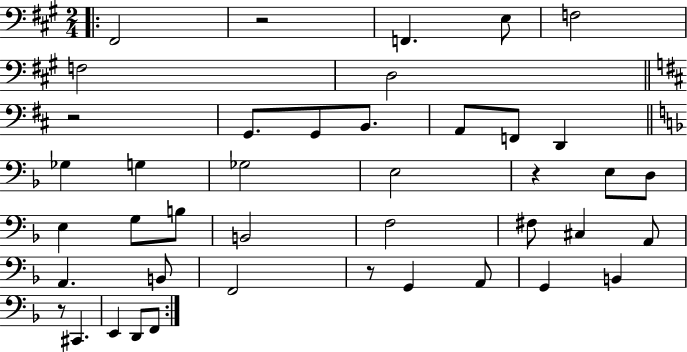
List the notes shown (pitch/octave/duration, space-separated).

F#2/h R/h F2/q. E3/e F3/h F3/h D3/h R/h G2/e. G2/e B2/e. A2/e F2/e D2/q Gb3/q G3/q Gb3/h E3/h R/q E3/e D3/e E3/q G3/e B3/e B2/h F3/h F#3/e C#3/q A2/e A2/q. B2/e F2/h R/e G2/q A2/e G2/q B2/q R/e C#2/q. E2/q D2/e F2/e